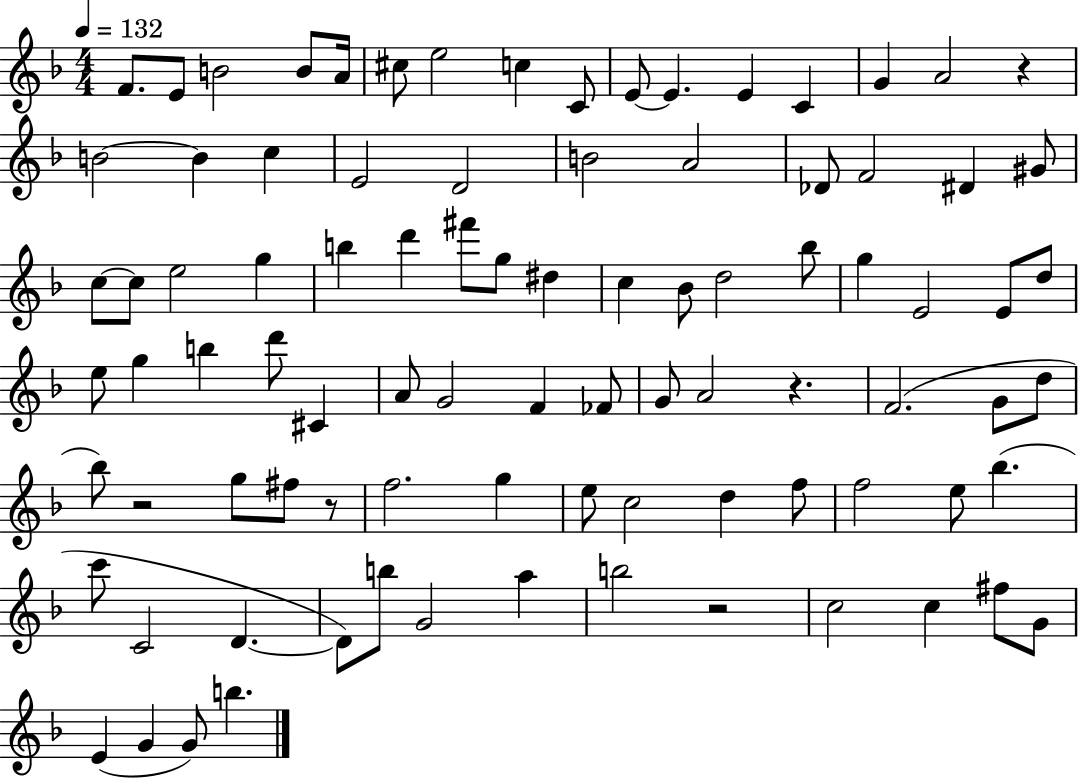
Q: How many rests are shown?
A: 5